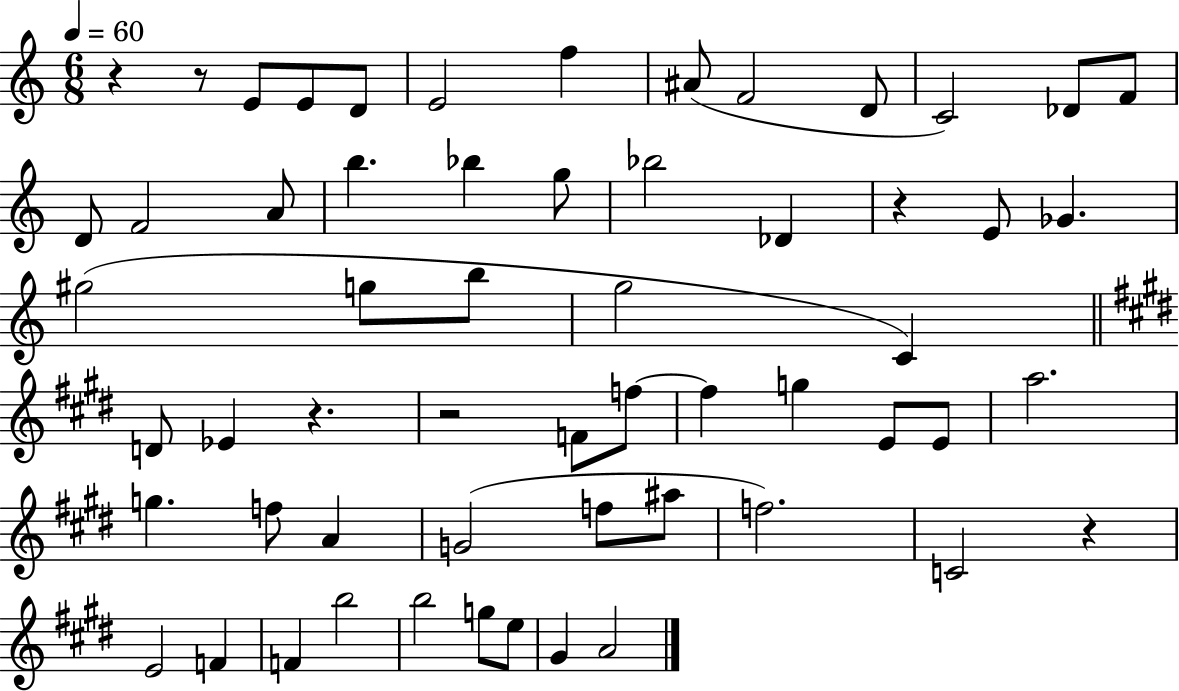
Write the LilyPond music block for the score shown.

{
  \clef treble
  \numericTimeSignature
  \time 6/8
  \key c \major
  \tempo 4 = 60
  r4 r8 e'8 e'8 d'8 | e'2 f''4 | ais'8( f'2 d'8 | c'2) des'8 f'8 | \break d'8 f'2 a'8 | b''4. bes''4 g''8 | bes''2 des'4 | r4 e'8 ges'4. | \break gis''2( g''8 b''8 | g''2 c'4) | \bar "||" \break \key e \major d'8 ees'4 r4. | r2 f'8 f''8~ | f''4 g''4 e'8 e'8 | a''2. | \break g''4. f''8 a'4 | g'2( f''8 ais''8 | f''2.) | c'2 r4 | \break e'2 f'4 | f'4 b''2 | b''2 g''8 e''8 | gis'4 a'2 | \break \bar "|."
}